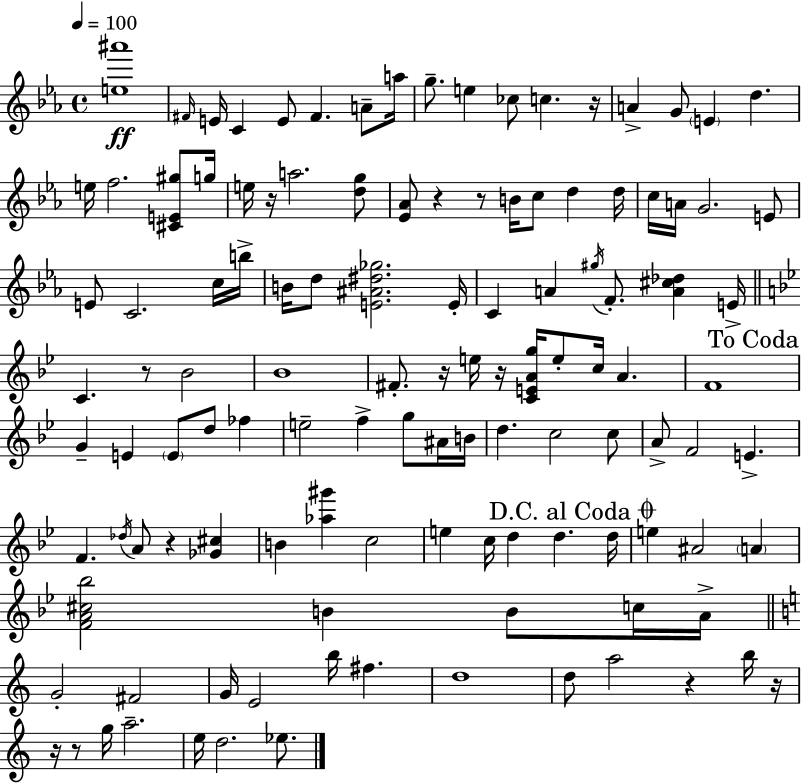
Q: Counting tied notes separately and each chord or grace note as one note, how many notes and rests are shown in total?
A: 119